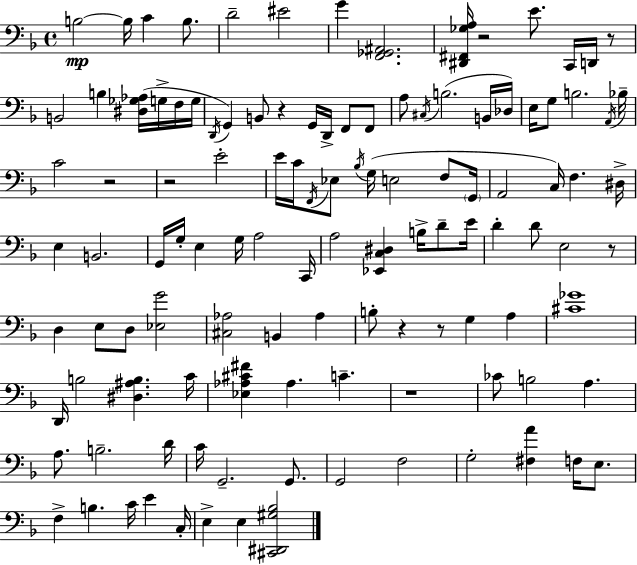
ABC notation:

X:1
T:
M:C
L:1/8
K:Dm clef=bass
!mp!=B,4- =B,/2 C2 =B,3/2 | !tenuto!D4 ^E4 | G2 [F,,_G,,^A,,]6 | [^D,,^F,,_G,A,]/2 z4 E3/2 C,,/2 =D,,/2 z |
=B,,4 =B,2 ([^D,_G,_A,]/2 !accent!=G,/2 F,/2 =G,/2 | {/D,,/2} G,,2) =B,, z2 G,,/2 !accent!D,,/2 F,, F,, | A, {/^C,/2} (=B,6 =B,,/2 _D,/2) | E,/2 G, =B,6 {/A,,/2} !tenuto!_B,/2 |
C4 z4 | z4 .E4 | E/2 C/2 {/F,,/2} _E, {/B,/2} (G,/2 =E,4 F, G,,/2 | A,,4 C,/2) F,3 !accent!^D,/2 |
E,2 =B,,6 | G,,/2 .G,/2 E,2 G,/2 A,4 C,,/2 | A,4 [_E,,C,^D,]2 !accent!=B,/2 !tenuto!=D =E/2 | .D2 D E,4 z |
D,2 E, D, [_E,G]4 | [^C,_A,]4 =B,,2 _A,2 | .=B, z2 z G,2 A,2 | [^C_G]8 |
D,,/2 =B,4 [^D,^A,=B,]3 C/2 | [_E,_A,^C^F]2 _A,3 !tenuto!=C3 | z8 | _C =B,4 A,3 |
A,3/2 !tenuto!=B,6 D/2 | C/2 !tenuto!G,,6 G,,3/2 | G,,4 F,4 | .G,4 [^F,A]2 =F,/2 E,3/2 |
!accent!F,2 =B,3 C/2 E2 .C,/2 | !accent!E,2 E,2 [^C,,^D,,^G,B,]4 |]